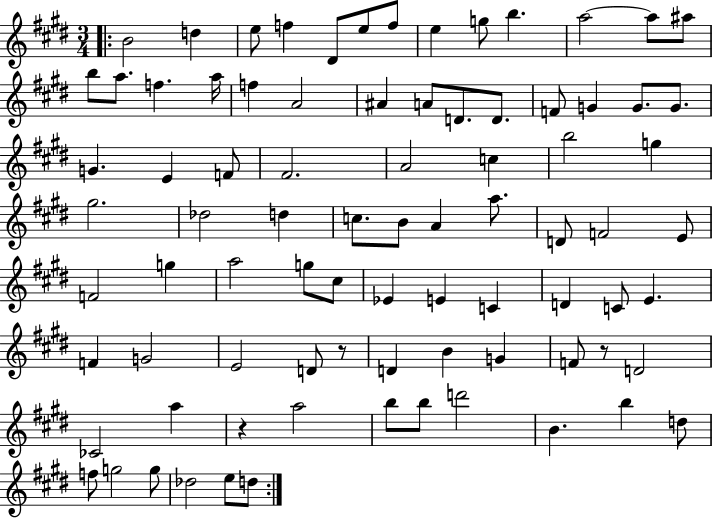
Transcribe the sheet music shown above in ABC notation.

X:1
T:
M:3/4
L:1/8
K:E
|: B4 =d2 | e =f2 D e =f | e2 =g b3 | a4- a ^a |
b a3/2 =f3 a/2 | =f2 A4 | ^A2 =A =D3/2 =D3/2 | =F =G2 =G3/2 =G3/2 |
=G3 E2 =F | F6 | A4 =c2 | b4 =g2 |
g6 | _d4 =d2 | =c3/2 B A2 a3/2 | =D =F4 E |
=F4 =g2 | a4 =g c | _E2 =E2 =C2 | =D2 =C E3 |
=F2 =G4 | E4 =D z | =D2 B2 =G2 | =F z =D4 |
_C4 a2 | z2 a4 | b b =d'4 | B3 b2 =d |
=f =g4 =g | _d4 e =d :|